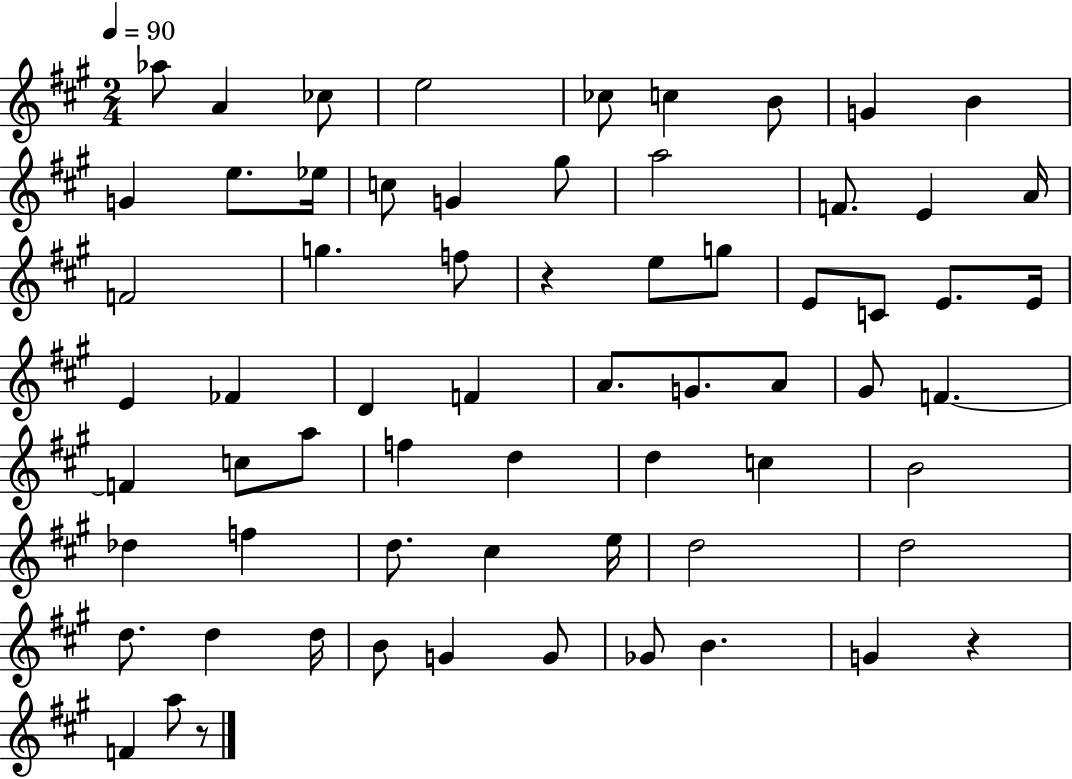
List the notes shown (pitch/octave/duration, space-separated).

Ab5/e A4/q Cb5/e E5/h Cb5/e C5/q B4/e G4/q B4/q G4/q E5/e. Eb5/s C5/e G4/q G#5/e A5/h F4/e. E4/q A4/s F4/h G5/q. F5/e R/q E5/e G5/e E4/e C4/e E4/e. E4/s E4/q Fb4/q D4/q F4/q A4/e. G4/e. A4/e G#4/e F4/q. F4/q C5/e A5/e F5/q D5/q D5/q C5/q B4/h Db5/q F5/q D5/e. C#5/q E5/s D5/h D5/h D5/e. D5/q D5/s B4/e G4/q G4/e Gb4/e B4/q. G4/q R/q F4/q A5/e R/e